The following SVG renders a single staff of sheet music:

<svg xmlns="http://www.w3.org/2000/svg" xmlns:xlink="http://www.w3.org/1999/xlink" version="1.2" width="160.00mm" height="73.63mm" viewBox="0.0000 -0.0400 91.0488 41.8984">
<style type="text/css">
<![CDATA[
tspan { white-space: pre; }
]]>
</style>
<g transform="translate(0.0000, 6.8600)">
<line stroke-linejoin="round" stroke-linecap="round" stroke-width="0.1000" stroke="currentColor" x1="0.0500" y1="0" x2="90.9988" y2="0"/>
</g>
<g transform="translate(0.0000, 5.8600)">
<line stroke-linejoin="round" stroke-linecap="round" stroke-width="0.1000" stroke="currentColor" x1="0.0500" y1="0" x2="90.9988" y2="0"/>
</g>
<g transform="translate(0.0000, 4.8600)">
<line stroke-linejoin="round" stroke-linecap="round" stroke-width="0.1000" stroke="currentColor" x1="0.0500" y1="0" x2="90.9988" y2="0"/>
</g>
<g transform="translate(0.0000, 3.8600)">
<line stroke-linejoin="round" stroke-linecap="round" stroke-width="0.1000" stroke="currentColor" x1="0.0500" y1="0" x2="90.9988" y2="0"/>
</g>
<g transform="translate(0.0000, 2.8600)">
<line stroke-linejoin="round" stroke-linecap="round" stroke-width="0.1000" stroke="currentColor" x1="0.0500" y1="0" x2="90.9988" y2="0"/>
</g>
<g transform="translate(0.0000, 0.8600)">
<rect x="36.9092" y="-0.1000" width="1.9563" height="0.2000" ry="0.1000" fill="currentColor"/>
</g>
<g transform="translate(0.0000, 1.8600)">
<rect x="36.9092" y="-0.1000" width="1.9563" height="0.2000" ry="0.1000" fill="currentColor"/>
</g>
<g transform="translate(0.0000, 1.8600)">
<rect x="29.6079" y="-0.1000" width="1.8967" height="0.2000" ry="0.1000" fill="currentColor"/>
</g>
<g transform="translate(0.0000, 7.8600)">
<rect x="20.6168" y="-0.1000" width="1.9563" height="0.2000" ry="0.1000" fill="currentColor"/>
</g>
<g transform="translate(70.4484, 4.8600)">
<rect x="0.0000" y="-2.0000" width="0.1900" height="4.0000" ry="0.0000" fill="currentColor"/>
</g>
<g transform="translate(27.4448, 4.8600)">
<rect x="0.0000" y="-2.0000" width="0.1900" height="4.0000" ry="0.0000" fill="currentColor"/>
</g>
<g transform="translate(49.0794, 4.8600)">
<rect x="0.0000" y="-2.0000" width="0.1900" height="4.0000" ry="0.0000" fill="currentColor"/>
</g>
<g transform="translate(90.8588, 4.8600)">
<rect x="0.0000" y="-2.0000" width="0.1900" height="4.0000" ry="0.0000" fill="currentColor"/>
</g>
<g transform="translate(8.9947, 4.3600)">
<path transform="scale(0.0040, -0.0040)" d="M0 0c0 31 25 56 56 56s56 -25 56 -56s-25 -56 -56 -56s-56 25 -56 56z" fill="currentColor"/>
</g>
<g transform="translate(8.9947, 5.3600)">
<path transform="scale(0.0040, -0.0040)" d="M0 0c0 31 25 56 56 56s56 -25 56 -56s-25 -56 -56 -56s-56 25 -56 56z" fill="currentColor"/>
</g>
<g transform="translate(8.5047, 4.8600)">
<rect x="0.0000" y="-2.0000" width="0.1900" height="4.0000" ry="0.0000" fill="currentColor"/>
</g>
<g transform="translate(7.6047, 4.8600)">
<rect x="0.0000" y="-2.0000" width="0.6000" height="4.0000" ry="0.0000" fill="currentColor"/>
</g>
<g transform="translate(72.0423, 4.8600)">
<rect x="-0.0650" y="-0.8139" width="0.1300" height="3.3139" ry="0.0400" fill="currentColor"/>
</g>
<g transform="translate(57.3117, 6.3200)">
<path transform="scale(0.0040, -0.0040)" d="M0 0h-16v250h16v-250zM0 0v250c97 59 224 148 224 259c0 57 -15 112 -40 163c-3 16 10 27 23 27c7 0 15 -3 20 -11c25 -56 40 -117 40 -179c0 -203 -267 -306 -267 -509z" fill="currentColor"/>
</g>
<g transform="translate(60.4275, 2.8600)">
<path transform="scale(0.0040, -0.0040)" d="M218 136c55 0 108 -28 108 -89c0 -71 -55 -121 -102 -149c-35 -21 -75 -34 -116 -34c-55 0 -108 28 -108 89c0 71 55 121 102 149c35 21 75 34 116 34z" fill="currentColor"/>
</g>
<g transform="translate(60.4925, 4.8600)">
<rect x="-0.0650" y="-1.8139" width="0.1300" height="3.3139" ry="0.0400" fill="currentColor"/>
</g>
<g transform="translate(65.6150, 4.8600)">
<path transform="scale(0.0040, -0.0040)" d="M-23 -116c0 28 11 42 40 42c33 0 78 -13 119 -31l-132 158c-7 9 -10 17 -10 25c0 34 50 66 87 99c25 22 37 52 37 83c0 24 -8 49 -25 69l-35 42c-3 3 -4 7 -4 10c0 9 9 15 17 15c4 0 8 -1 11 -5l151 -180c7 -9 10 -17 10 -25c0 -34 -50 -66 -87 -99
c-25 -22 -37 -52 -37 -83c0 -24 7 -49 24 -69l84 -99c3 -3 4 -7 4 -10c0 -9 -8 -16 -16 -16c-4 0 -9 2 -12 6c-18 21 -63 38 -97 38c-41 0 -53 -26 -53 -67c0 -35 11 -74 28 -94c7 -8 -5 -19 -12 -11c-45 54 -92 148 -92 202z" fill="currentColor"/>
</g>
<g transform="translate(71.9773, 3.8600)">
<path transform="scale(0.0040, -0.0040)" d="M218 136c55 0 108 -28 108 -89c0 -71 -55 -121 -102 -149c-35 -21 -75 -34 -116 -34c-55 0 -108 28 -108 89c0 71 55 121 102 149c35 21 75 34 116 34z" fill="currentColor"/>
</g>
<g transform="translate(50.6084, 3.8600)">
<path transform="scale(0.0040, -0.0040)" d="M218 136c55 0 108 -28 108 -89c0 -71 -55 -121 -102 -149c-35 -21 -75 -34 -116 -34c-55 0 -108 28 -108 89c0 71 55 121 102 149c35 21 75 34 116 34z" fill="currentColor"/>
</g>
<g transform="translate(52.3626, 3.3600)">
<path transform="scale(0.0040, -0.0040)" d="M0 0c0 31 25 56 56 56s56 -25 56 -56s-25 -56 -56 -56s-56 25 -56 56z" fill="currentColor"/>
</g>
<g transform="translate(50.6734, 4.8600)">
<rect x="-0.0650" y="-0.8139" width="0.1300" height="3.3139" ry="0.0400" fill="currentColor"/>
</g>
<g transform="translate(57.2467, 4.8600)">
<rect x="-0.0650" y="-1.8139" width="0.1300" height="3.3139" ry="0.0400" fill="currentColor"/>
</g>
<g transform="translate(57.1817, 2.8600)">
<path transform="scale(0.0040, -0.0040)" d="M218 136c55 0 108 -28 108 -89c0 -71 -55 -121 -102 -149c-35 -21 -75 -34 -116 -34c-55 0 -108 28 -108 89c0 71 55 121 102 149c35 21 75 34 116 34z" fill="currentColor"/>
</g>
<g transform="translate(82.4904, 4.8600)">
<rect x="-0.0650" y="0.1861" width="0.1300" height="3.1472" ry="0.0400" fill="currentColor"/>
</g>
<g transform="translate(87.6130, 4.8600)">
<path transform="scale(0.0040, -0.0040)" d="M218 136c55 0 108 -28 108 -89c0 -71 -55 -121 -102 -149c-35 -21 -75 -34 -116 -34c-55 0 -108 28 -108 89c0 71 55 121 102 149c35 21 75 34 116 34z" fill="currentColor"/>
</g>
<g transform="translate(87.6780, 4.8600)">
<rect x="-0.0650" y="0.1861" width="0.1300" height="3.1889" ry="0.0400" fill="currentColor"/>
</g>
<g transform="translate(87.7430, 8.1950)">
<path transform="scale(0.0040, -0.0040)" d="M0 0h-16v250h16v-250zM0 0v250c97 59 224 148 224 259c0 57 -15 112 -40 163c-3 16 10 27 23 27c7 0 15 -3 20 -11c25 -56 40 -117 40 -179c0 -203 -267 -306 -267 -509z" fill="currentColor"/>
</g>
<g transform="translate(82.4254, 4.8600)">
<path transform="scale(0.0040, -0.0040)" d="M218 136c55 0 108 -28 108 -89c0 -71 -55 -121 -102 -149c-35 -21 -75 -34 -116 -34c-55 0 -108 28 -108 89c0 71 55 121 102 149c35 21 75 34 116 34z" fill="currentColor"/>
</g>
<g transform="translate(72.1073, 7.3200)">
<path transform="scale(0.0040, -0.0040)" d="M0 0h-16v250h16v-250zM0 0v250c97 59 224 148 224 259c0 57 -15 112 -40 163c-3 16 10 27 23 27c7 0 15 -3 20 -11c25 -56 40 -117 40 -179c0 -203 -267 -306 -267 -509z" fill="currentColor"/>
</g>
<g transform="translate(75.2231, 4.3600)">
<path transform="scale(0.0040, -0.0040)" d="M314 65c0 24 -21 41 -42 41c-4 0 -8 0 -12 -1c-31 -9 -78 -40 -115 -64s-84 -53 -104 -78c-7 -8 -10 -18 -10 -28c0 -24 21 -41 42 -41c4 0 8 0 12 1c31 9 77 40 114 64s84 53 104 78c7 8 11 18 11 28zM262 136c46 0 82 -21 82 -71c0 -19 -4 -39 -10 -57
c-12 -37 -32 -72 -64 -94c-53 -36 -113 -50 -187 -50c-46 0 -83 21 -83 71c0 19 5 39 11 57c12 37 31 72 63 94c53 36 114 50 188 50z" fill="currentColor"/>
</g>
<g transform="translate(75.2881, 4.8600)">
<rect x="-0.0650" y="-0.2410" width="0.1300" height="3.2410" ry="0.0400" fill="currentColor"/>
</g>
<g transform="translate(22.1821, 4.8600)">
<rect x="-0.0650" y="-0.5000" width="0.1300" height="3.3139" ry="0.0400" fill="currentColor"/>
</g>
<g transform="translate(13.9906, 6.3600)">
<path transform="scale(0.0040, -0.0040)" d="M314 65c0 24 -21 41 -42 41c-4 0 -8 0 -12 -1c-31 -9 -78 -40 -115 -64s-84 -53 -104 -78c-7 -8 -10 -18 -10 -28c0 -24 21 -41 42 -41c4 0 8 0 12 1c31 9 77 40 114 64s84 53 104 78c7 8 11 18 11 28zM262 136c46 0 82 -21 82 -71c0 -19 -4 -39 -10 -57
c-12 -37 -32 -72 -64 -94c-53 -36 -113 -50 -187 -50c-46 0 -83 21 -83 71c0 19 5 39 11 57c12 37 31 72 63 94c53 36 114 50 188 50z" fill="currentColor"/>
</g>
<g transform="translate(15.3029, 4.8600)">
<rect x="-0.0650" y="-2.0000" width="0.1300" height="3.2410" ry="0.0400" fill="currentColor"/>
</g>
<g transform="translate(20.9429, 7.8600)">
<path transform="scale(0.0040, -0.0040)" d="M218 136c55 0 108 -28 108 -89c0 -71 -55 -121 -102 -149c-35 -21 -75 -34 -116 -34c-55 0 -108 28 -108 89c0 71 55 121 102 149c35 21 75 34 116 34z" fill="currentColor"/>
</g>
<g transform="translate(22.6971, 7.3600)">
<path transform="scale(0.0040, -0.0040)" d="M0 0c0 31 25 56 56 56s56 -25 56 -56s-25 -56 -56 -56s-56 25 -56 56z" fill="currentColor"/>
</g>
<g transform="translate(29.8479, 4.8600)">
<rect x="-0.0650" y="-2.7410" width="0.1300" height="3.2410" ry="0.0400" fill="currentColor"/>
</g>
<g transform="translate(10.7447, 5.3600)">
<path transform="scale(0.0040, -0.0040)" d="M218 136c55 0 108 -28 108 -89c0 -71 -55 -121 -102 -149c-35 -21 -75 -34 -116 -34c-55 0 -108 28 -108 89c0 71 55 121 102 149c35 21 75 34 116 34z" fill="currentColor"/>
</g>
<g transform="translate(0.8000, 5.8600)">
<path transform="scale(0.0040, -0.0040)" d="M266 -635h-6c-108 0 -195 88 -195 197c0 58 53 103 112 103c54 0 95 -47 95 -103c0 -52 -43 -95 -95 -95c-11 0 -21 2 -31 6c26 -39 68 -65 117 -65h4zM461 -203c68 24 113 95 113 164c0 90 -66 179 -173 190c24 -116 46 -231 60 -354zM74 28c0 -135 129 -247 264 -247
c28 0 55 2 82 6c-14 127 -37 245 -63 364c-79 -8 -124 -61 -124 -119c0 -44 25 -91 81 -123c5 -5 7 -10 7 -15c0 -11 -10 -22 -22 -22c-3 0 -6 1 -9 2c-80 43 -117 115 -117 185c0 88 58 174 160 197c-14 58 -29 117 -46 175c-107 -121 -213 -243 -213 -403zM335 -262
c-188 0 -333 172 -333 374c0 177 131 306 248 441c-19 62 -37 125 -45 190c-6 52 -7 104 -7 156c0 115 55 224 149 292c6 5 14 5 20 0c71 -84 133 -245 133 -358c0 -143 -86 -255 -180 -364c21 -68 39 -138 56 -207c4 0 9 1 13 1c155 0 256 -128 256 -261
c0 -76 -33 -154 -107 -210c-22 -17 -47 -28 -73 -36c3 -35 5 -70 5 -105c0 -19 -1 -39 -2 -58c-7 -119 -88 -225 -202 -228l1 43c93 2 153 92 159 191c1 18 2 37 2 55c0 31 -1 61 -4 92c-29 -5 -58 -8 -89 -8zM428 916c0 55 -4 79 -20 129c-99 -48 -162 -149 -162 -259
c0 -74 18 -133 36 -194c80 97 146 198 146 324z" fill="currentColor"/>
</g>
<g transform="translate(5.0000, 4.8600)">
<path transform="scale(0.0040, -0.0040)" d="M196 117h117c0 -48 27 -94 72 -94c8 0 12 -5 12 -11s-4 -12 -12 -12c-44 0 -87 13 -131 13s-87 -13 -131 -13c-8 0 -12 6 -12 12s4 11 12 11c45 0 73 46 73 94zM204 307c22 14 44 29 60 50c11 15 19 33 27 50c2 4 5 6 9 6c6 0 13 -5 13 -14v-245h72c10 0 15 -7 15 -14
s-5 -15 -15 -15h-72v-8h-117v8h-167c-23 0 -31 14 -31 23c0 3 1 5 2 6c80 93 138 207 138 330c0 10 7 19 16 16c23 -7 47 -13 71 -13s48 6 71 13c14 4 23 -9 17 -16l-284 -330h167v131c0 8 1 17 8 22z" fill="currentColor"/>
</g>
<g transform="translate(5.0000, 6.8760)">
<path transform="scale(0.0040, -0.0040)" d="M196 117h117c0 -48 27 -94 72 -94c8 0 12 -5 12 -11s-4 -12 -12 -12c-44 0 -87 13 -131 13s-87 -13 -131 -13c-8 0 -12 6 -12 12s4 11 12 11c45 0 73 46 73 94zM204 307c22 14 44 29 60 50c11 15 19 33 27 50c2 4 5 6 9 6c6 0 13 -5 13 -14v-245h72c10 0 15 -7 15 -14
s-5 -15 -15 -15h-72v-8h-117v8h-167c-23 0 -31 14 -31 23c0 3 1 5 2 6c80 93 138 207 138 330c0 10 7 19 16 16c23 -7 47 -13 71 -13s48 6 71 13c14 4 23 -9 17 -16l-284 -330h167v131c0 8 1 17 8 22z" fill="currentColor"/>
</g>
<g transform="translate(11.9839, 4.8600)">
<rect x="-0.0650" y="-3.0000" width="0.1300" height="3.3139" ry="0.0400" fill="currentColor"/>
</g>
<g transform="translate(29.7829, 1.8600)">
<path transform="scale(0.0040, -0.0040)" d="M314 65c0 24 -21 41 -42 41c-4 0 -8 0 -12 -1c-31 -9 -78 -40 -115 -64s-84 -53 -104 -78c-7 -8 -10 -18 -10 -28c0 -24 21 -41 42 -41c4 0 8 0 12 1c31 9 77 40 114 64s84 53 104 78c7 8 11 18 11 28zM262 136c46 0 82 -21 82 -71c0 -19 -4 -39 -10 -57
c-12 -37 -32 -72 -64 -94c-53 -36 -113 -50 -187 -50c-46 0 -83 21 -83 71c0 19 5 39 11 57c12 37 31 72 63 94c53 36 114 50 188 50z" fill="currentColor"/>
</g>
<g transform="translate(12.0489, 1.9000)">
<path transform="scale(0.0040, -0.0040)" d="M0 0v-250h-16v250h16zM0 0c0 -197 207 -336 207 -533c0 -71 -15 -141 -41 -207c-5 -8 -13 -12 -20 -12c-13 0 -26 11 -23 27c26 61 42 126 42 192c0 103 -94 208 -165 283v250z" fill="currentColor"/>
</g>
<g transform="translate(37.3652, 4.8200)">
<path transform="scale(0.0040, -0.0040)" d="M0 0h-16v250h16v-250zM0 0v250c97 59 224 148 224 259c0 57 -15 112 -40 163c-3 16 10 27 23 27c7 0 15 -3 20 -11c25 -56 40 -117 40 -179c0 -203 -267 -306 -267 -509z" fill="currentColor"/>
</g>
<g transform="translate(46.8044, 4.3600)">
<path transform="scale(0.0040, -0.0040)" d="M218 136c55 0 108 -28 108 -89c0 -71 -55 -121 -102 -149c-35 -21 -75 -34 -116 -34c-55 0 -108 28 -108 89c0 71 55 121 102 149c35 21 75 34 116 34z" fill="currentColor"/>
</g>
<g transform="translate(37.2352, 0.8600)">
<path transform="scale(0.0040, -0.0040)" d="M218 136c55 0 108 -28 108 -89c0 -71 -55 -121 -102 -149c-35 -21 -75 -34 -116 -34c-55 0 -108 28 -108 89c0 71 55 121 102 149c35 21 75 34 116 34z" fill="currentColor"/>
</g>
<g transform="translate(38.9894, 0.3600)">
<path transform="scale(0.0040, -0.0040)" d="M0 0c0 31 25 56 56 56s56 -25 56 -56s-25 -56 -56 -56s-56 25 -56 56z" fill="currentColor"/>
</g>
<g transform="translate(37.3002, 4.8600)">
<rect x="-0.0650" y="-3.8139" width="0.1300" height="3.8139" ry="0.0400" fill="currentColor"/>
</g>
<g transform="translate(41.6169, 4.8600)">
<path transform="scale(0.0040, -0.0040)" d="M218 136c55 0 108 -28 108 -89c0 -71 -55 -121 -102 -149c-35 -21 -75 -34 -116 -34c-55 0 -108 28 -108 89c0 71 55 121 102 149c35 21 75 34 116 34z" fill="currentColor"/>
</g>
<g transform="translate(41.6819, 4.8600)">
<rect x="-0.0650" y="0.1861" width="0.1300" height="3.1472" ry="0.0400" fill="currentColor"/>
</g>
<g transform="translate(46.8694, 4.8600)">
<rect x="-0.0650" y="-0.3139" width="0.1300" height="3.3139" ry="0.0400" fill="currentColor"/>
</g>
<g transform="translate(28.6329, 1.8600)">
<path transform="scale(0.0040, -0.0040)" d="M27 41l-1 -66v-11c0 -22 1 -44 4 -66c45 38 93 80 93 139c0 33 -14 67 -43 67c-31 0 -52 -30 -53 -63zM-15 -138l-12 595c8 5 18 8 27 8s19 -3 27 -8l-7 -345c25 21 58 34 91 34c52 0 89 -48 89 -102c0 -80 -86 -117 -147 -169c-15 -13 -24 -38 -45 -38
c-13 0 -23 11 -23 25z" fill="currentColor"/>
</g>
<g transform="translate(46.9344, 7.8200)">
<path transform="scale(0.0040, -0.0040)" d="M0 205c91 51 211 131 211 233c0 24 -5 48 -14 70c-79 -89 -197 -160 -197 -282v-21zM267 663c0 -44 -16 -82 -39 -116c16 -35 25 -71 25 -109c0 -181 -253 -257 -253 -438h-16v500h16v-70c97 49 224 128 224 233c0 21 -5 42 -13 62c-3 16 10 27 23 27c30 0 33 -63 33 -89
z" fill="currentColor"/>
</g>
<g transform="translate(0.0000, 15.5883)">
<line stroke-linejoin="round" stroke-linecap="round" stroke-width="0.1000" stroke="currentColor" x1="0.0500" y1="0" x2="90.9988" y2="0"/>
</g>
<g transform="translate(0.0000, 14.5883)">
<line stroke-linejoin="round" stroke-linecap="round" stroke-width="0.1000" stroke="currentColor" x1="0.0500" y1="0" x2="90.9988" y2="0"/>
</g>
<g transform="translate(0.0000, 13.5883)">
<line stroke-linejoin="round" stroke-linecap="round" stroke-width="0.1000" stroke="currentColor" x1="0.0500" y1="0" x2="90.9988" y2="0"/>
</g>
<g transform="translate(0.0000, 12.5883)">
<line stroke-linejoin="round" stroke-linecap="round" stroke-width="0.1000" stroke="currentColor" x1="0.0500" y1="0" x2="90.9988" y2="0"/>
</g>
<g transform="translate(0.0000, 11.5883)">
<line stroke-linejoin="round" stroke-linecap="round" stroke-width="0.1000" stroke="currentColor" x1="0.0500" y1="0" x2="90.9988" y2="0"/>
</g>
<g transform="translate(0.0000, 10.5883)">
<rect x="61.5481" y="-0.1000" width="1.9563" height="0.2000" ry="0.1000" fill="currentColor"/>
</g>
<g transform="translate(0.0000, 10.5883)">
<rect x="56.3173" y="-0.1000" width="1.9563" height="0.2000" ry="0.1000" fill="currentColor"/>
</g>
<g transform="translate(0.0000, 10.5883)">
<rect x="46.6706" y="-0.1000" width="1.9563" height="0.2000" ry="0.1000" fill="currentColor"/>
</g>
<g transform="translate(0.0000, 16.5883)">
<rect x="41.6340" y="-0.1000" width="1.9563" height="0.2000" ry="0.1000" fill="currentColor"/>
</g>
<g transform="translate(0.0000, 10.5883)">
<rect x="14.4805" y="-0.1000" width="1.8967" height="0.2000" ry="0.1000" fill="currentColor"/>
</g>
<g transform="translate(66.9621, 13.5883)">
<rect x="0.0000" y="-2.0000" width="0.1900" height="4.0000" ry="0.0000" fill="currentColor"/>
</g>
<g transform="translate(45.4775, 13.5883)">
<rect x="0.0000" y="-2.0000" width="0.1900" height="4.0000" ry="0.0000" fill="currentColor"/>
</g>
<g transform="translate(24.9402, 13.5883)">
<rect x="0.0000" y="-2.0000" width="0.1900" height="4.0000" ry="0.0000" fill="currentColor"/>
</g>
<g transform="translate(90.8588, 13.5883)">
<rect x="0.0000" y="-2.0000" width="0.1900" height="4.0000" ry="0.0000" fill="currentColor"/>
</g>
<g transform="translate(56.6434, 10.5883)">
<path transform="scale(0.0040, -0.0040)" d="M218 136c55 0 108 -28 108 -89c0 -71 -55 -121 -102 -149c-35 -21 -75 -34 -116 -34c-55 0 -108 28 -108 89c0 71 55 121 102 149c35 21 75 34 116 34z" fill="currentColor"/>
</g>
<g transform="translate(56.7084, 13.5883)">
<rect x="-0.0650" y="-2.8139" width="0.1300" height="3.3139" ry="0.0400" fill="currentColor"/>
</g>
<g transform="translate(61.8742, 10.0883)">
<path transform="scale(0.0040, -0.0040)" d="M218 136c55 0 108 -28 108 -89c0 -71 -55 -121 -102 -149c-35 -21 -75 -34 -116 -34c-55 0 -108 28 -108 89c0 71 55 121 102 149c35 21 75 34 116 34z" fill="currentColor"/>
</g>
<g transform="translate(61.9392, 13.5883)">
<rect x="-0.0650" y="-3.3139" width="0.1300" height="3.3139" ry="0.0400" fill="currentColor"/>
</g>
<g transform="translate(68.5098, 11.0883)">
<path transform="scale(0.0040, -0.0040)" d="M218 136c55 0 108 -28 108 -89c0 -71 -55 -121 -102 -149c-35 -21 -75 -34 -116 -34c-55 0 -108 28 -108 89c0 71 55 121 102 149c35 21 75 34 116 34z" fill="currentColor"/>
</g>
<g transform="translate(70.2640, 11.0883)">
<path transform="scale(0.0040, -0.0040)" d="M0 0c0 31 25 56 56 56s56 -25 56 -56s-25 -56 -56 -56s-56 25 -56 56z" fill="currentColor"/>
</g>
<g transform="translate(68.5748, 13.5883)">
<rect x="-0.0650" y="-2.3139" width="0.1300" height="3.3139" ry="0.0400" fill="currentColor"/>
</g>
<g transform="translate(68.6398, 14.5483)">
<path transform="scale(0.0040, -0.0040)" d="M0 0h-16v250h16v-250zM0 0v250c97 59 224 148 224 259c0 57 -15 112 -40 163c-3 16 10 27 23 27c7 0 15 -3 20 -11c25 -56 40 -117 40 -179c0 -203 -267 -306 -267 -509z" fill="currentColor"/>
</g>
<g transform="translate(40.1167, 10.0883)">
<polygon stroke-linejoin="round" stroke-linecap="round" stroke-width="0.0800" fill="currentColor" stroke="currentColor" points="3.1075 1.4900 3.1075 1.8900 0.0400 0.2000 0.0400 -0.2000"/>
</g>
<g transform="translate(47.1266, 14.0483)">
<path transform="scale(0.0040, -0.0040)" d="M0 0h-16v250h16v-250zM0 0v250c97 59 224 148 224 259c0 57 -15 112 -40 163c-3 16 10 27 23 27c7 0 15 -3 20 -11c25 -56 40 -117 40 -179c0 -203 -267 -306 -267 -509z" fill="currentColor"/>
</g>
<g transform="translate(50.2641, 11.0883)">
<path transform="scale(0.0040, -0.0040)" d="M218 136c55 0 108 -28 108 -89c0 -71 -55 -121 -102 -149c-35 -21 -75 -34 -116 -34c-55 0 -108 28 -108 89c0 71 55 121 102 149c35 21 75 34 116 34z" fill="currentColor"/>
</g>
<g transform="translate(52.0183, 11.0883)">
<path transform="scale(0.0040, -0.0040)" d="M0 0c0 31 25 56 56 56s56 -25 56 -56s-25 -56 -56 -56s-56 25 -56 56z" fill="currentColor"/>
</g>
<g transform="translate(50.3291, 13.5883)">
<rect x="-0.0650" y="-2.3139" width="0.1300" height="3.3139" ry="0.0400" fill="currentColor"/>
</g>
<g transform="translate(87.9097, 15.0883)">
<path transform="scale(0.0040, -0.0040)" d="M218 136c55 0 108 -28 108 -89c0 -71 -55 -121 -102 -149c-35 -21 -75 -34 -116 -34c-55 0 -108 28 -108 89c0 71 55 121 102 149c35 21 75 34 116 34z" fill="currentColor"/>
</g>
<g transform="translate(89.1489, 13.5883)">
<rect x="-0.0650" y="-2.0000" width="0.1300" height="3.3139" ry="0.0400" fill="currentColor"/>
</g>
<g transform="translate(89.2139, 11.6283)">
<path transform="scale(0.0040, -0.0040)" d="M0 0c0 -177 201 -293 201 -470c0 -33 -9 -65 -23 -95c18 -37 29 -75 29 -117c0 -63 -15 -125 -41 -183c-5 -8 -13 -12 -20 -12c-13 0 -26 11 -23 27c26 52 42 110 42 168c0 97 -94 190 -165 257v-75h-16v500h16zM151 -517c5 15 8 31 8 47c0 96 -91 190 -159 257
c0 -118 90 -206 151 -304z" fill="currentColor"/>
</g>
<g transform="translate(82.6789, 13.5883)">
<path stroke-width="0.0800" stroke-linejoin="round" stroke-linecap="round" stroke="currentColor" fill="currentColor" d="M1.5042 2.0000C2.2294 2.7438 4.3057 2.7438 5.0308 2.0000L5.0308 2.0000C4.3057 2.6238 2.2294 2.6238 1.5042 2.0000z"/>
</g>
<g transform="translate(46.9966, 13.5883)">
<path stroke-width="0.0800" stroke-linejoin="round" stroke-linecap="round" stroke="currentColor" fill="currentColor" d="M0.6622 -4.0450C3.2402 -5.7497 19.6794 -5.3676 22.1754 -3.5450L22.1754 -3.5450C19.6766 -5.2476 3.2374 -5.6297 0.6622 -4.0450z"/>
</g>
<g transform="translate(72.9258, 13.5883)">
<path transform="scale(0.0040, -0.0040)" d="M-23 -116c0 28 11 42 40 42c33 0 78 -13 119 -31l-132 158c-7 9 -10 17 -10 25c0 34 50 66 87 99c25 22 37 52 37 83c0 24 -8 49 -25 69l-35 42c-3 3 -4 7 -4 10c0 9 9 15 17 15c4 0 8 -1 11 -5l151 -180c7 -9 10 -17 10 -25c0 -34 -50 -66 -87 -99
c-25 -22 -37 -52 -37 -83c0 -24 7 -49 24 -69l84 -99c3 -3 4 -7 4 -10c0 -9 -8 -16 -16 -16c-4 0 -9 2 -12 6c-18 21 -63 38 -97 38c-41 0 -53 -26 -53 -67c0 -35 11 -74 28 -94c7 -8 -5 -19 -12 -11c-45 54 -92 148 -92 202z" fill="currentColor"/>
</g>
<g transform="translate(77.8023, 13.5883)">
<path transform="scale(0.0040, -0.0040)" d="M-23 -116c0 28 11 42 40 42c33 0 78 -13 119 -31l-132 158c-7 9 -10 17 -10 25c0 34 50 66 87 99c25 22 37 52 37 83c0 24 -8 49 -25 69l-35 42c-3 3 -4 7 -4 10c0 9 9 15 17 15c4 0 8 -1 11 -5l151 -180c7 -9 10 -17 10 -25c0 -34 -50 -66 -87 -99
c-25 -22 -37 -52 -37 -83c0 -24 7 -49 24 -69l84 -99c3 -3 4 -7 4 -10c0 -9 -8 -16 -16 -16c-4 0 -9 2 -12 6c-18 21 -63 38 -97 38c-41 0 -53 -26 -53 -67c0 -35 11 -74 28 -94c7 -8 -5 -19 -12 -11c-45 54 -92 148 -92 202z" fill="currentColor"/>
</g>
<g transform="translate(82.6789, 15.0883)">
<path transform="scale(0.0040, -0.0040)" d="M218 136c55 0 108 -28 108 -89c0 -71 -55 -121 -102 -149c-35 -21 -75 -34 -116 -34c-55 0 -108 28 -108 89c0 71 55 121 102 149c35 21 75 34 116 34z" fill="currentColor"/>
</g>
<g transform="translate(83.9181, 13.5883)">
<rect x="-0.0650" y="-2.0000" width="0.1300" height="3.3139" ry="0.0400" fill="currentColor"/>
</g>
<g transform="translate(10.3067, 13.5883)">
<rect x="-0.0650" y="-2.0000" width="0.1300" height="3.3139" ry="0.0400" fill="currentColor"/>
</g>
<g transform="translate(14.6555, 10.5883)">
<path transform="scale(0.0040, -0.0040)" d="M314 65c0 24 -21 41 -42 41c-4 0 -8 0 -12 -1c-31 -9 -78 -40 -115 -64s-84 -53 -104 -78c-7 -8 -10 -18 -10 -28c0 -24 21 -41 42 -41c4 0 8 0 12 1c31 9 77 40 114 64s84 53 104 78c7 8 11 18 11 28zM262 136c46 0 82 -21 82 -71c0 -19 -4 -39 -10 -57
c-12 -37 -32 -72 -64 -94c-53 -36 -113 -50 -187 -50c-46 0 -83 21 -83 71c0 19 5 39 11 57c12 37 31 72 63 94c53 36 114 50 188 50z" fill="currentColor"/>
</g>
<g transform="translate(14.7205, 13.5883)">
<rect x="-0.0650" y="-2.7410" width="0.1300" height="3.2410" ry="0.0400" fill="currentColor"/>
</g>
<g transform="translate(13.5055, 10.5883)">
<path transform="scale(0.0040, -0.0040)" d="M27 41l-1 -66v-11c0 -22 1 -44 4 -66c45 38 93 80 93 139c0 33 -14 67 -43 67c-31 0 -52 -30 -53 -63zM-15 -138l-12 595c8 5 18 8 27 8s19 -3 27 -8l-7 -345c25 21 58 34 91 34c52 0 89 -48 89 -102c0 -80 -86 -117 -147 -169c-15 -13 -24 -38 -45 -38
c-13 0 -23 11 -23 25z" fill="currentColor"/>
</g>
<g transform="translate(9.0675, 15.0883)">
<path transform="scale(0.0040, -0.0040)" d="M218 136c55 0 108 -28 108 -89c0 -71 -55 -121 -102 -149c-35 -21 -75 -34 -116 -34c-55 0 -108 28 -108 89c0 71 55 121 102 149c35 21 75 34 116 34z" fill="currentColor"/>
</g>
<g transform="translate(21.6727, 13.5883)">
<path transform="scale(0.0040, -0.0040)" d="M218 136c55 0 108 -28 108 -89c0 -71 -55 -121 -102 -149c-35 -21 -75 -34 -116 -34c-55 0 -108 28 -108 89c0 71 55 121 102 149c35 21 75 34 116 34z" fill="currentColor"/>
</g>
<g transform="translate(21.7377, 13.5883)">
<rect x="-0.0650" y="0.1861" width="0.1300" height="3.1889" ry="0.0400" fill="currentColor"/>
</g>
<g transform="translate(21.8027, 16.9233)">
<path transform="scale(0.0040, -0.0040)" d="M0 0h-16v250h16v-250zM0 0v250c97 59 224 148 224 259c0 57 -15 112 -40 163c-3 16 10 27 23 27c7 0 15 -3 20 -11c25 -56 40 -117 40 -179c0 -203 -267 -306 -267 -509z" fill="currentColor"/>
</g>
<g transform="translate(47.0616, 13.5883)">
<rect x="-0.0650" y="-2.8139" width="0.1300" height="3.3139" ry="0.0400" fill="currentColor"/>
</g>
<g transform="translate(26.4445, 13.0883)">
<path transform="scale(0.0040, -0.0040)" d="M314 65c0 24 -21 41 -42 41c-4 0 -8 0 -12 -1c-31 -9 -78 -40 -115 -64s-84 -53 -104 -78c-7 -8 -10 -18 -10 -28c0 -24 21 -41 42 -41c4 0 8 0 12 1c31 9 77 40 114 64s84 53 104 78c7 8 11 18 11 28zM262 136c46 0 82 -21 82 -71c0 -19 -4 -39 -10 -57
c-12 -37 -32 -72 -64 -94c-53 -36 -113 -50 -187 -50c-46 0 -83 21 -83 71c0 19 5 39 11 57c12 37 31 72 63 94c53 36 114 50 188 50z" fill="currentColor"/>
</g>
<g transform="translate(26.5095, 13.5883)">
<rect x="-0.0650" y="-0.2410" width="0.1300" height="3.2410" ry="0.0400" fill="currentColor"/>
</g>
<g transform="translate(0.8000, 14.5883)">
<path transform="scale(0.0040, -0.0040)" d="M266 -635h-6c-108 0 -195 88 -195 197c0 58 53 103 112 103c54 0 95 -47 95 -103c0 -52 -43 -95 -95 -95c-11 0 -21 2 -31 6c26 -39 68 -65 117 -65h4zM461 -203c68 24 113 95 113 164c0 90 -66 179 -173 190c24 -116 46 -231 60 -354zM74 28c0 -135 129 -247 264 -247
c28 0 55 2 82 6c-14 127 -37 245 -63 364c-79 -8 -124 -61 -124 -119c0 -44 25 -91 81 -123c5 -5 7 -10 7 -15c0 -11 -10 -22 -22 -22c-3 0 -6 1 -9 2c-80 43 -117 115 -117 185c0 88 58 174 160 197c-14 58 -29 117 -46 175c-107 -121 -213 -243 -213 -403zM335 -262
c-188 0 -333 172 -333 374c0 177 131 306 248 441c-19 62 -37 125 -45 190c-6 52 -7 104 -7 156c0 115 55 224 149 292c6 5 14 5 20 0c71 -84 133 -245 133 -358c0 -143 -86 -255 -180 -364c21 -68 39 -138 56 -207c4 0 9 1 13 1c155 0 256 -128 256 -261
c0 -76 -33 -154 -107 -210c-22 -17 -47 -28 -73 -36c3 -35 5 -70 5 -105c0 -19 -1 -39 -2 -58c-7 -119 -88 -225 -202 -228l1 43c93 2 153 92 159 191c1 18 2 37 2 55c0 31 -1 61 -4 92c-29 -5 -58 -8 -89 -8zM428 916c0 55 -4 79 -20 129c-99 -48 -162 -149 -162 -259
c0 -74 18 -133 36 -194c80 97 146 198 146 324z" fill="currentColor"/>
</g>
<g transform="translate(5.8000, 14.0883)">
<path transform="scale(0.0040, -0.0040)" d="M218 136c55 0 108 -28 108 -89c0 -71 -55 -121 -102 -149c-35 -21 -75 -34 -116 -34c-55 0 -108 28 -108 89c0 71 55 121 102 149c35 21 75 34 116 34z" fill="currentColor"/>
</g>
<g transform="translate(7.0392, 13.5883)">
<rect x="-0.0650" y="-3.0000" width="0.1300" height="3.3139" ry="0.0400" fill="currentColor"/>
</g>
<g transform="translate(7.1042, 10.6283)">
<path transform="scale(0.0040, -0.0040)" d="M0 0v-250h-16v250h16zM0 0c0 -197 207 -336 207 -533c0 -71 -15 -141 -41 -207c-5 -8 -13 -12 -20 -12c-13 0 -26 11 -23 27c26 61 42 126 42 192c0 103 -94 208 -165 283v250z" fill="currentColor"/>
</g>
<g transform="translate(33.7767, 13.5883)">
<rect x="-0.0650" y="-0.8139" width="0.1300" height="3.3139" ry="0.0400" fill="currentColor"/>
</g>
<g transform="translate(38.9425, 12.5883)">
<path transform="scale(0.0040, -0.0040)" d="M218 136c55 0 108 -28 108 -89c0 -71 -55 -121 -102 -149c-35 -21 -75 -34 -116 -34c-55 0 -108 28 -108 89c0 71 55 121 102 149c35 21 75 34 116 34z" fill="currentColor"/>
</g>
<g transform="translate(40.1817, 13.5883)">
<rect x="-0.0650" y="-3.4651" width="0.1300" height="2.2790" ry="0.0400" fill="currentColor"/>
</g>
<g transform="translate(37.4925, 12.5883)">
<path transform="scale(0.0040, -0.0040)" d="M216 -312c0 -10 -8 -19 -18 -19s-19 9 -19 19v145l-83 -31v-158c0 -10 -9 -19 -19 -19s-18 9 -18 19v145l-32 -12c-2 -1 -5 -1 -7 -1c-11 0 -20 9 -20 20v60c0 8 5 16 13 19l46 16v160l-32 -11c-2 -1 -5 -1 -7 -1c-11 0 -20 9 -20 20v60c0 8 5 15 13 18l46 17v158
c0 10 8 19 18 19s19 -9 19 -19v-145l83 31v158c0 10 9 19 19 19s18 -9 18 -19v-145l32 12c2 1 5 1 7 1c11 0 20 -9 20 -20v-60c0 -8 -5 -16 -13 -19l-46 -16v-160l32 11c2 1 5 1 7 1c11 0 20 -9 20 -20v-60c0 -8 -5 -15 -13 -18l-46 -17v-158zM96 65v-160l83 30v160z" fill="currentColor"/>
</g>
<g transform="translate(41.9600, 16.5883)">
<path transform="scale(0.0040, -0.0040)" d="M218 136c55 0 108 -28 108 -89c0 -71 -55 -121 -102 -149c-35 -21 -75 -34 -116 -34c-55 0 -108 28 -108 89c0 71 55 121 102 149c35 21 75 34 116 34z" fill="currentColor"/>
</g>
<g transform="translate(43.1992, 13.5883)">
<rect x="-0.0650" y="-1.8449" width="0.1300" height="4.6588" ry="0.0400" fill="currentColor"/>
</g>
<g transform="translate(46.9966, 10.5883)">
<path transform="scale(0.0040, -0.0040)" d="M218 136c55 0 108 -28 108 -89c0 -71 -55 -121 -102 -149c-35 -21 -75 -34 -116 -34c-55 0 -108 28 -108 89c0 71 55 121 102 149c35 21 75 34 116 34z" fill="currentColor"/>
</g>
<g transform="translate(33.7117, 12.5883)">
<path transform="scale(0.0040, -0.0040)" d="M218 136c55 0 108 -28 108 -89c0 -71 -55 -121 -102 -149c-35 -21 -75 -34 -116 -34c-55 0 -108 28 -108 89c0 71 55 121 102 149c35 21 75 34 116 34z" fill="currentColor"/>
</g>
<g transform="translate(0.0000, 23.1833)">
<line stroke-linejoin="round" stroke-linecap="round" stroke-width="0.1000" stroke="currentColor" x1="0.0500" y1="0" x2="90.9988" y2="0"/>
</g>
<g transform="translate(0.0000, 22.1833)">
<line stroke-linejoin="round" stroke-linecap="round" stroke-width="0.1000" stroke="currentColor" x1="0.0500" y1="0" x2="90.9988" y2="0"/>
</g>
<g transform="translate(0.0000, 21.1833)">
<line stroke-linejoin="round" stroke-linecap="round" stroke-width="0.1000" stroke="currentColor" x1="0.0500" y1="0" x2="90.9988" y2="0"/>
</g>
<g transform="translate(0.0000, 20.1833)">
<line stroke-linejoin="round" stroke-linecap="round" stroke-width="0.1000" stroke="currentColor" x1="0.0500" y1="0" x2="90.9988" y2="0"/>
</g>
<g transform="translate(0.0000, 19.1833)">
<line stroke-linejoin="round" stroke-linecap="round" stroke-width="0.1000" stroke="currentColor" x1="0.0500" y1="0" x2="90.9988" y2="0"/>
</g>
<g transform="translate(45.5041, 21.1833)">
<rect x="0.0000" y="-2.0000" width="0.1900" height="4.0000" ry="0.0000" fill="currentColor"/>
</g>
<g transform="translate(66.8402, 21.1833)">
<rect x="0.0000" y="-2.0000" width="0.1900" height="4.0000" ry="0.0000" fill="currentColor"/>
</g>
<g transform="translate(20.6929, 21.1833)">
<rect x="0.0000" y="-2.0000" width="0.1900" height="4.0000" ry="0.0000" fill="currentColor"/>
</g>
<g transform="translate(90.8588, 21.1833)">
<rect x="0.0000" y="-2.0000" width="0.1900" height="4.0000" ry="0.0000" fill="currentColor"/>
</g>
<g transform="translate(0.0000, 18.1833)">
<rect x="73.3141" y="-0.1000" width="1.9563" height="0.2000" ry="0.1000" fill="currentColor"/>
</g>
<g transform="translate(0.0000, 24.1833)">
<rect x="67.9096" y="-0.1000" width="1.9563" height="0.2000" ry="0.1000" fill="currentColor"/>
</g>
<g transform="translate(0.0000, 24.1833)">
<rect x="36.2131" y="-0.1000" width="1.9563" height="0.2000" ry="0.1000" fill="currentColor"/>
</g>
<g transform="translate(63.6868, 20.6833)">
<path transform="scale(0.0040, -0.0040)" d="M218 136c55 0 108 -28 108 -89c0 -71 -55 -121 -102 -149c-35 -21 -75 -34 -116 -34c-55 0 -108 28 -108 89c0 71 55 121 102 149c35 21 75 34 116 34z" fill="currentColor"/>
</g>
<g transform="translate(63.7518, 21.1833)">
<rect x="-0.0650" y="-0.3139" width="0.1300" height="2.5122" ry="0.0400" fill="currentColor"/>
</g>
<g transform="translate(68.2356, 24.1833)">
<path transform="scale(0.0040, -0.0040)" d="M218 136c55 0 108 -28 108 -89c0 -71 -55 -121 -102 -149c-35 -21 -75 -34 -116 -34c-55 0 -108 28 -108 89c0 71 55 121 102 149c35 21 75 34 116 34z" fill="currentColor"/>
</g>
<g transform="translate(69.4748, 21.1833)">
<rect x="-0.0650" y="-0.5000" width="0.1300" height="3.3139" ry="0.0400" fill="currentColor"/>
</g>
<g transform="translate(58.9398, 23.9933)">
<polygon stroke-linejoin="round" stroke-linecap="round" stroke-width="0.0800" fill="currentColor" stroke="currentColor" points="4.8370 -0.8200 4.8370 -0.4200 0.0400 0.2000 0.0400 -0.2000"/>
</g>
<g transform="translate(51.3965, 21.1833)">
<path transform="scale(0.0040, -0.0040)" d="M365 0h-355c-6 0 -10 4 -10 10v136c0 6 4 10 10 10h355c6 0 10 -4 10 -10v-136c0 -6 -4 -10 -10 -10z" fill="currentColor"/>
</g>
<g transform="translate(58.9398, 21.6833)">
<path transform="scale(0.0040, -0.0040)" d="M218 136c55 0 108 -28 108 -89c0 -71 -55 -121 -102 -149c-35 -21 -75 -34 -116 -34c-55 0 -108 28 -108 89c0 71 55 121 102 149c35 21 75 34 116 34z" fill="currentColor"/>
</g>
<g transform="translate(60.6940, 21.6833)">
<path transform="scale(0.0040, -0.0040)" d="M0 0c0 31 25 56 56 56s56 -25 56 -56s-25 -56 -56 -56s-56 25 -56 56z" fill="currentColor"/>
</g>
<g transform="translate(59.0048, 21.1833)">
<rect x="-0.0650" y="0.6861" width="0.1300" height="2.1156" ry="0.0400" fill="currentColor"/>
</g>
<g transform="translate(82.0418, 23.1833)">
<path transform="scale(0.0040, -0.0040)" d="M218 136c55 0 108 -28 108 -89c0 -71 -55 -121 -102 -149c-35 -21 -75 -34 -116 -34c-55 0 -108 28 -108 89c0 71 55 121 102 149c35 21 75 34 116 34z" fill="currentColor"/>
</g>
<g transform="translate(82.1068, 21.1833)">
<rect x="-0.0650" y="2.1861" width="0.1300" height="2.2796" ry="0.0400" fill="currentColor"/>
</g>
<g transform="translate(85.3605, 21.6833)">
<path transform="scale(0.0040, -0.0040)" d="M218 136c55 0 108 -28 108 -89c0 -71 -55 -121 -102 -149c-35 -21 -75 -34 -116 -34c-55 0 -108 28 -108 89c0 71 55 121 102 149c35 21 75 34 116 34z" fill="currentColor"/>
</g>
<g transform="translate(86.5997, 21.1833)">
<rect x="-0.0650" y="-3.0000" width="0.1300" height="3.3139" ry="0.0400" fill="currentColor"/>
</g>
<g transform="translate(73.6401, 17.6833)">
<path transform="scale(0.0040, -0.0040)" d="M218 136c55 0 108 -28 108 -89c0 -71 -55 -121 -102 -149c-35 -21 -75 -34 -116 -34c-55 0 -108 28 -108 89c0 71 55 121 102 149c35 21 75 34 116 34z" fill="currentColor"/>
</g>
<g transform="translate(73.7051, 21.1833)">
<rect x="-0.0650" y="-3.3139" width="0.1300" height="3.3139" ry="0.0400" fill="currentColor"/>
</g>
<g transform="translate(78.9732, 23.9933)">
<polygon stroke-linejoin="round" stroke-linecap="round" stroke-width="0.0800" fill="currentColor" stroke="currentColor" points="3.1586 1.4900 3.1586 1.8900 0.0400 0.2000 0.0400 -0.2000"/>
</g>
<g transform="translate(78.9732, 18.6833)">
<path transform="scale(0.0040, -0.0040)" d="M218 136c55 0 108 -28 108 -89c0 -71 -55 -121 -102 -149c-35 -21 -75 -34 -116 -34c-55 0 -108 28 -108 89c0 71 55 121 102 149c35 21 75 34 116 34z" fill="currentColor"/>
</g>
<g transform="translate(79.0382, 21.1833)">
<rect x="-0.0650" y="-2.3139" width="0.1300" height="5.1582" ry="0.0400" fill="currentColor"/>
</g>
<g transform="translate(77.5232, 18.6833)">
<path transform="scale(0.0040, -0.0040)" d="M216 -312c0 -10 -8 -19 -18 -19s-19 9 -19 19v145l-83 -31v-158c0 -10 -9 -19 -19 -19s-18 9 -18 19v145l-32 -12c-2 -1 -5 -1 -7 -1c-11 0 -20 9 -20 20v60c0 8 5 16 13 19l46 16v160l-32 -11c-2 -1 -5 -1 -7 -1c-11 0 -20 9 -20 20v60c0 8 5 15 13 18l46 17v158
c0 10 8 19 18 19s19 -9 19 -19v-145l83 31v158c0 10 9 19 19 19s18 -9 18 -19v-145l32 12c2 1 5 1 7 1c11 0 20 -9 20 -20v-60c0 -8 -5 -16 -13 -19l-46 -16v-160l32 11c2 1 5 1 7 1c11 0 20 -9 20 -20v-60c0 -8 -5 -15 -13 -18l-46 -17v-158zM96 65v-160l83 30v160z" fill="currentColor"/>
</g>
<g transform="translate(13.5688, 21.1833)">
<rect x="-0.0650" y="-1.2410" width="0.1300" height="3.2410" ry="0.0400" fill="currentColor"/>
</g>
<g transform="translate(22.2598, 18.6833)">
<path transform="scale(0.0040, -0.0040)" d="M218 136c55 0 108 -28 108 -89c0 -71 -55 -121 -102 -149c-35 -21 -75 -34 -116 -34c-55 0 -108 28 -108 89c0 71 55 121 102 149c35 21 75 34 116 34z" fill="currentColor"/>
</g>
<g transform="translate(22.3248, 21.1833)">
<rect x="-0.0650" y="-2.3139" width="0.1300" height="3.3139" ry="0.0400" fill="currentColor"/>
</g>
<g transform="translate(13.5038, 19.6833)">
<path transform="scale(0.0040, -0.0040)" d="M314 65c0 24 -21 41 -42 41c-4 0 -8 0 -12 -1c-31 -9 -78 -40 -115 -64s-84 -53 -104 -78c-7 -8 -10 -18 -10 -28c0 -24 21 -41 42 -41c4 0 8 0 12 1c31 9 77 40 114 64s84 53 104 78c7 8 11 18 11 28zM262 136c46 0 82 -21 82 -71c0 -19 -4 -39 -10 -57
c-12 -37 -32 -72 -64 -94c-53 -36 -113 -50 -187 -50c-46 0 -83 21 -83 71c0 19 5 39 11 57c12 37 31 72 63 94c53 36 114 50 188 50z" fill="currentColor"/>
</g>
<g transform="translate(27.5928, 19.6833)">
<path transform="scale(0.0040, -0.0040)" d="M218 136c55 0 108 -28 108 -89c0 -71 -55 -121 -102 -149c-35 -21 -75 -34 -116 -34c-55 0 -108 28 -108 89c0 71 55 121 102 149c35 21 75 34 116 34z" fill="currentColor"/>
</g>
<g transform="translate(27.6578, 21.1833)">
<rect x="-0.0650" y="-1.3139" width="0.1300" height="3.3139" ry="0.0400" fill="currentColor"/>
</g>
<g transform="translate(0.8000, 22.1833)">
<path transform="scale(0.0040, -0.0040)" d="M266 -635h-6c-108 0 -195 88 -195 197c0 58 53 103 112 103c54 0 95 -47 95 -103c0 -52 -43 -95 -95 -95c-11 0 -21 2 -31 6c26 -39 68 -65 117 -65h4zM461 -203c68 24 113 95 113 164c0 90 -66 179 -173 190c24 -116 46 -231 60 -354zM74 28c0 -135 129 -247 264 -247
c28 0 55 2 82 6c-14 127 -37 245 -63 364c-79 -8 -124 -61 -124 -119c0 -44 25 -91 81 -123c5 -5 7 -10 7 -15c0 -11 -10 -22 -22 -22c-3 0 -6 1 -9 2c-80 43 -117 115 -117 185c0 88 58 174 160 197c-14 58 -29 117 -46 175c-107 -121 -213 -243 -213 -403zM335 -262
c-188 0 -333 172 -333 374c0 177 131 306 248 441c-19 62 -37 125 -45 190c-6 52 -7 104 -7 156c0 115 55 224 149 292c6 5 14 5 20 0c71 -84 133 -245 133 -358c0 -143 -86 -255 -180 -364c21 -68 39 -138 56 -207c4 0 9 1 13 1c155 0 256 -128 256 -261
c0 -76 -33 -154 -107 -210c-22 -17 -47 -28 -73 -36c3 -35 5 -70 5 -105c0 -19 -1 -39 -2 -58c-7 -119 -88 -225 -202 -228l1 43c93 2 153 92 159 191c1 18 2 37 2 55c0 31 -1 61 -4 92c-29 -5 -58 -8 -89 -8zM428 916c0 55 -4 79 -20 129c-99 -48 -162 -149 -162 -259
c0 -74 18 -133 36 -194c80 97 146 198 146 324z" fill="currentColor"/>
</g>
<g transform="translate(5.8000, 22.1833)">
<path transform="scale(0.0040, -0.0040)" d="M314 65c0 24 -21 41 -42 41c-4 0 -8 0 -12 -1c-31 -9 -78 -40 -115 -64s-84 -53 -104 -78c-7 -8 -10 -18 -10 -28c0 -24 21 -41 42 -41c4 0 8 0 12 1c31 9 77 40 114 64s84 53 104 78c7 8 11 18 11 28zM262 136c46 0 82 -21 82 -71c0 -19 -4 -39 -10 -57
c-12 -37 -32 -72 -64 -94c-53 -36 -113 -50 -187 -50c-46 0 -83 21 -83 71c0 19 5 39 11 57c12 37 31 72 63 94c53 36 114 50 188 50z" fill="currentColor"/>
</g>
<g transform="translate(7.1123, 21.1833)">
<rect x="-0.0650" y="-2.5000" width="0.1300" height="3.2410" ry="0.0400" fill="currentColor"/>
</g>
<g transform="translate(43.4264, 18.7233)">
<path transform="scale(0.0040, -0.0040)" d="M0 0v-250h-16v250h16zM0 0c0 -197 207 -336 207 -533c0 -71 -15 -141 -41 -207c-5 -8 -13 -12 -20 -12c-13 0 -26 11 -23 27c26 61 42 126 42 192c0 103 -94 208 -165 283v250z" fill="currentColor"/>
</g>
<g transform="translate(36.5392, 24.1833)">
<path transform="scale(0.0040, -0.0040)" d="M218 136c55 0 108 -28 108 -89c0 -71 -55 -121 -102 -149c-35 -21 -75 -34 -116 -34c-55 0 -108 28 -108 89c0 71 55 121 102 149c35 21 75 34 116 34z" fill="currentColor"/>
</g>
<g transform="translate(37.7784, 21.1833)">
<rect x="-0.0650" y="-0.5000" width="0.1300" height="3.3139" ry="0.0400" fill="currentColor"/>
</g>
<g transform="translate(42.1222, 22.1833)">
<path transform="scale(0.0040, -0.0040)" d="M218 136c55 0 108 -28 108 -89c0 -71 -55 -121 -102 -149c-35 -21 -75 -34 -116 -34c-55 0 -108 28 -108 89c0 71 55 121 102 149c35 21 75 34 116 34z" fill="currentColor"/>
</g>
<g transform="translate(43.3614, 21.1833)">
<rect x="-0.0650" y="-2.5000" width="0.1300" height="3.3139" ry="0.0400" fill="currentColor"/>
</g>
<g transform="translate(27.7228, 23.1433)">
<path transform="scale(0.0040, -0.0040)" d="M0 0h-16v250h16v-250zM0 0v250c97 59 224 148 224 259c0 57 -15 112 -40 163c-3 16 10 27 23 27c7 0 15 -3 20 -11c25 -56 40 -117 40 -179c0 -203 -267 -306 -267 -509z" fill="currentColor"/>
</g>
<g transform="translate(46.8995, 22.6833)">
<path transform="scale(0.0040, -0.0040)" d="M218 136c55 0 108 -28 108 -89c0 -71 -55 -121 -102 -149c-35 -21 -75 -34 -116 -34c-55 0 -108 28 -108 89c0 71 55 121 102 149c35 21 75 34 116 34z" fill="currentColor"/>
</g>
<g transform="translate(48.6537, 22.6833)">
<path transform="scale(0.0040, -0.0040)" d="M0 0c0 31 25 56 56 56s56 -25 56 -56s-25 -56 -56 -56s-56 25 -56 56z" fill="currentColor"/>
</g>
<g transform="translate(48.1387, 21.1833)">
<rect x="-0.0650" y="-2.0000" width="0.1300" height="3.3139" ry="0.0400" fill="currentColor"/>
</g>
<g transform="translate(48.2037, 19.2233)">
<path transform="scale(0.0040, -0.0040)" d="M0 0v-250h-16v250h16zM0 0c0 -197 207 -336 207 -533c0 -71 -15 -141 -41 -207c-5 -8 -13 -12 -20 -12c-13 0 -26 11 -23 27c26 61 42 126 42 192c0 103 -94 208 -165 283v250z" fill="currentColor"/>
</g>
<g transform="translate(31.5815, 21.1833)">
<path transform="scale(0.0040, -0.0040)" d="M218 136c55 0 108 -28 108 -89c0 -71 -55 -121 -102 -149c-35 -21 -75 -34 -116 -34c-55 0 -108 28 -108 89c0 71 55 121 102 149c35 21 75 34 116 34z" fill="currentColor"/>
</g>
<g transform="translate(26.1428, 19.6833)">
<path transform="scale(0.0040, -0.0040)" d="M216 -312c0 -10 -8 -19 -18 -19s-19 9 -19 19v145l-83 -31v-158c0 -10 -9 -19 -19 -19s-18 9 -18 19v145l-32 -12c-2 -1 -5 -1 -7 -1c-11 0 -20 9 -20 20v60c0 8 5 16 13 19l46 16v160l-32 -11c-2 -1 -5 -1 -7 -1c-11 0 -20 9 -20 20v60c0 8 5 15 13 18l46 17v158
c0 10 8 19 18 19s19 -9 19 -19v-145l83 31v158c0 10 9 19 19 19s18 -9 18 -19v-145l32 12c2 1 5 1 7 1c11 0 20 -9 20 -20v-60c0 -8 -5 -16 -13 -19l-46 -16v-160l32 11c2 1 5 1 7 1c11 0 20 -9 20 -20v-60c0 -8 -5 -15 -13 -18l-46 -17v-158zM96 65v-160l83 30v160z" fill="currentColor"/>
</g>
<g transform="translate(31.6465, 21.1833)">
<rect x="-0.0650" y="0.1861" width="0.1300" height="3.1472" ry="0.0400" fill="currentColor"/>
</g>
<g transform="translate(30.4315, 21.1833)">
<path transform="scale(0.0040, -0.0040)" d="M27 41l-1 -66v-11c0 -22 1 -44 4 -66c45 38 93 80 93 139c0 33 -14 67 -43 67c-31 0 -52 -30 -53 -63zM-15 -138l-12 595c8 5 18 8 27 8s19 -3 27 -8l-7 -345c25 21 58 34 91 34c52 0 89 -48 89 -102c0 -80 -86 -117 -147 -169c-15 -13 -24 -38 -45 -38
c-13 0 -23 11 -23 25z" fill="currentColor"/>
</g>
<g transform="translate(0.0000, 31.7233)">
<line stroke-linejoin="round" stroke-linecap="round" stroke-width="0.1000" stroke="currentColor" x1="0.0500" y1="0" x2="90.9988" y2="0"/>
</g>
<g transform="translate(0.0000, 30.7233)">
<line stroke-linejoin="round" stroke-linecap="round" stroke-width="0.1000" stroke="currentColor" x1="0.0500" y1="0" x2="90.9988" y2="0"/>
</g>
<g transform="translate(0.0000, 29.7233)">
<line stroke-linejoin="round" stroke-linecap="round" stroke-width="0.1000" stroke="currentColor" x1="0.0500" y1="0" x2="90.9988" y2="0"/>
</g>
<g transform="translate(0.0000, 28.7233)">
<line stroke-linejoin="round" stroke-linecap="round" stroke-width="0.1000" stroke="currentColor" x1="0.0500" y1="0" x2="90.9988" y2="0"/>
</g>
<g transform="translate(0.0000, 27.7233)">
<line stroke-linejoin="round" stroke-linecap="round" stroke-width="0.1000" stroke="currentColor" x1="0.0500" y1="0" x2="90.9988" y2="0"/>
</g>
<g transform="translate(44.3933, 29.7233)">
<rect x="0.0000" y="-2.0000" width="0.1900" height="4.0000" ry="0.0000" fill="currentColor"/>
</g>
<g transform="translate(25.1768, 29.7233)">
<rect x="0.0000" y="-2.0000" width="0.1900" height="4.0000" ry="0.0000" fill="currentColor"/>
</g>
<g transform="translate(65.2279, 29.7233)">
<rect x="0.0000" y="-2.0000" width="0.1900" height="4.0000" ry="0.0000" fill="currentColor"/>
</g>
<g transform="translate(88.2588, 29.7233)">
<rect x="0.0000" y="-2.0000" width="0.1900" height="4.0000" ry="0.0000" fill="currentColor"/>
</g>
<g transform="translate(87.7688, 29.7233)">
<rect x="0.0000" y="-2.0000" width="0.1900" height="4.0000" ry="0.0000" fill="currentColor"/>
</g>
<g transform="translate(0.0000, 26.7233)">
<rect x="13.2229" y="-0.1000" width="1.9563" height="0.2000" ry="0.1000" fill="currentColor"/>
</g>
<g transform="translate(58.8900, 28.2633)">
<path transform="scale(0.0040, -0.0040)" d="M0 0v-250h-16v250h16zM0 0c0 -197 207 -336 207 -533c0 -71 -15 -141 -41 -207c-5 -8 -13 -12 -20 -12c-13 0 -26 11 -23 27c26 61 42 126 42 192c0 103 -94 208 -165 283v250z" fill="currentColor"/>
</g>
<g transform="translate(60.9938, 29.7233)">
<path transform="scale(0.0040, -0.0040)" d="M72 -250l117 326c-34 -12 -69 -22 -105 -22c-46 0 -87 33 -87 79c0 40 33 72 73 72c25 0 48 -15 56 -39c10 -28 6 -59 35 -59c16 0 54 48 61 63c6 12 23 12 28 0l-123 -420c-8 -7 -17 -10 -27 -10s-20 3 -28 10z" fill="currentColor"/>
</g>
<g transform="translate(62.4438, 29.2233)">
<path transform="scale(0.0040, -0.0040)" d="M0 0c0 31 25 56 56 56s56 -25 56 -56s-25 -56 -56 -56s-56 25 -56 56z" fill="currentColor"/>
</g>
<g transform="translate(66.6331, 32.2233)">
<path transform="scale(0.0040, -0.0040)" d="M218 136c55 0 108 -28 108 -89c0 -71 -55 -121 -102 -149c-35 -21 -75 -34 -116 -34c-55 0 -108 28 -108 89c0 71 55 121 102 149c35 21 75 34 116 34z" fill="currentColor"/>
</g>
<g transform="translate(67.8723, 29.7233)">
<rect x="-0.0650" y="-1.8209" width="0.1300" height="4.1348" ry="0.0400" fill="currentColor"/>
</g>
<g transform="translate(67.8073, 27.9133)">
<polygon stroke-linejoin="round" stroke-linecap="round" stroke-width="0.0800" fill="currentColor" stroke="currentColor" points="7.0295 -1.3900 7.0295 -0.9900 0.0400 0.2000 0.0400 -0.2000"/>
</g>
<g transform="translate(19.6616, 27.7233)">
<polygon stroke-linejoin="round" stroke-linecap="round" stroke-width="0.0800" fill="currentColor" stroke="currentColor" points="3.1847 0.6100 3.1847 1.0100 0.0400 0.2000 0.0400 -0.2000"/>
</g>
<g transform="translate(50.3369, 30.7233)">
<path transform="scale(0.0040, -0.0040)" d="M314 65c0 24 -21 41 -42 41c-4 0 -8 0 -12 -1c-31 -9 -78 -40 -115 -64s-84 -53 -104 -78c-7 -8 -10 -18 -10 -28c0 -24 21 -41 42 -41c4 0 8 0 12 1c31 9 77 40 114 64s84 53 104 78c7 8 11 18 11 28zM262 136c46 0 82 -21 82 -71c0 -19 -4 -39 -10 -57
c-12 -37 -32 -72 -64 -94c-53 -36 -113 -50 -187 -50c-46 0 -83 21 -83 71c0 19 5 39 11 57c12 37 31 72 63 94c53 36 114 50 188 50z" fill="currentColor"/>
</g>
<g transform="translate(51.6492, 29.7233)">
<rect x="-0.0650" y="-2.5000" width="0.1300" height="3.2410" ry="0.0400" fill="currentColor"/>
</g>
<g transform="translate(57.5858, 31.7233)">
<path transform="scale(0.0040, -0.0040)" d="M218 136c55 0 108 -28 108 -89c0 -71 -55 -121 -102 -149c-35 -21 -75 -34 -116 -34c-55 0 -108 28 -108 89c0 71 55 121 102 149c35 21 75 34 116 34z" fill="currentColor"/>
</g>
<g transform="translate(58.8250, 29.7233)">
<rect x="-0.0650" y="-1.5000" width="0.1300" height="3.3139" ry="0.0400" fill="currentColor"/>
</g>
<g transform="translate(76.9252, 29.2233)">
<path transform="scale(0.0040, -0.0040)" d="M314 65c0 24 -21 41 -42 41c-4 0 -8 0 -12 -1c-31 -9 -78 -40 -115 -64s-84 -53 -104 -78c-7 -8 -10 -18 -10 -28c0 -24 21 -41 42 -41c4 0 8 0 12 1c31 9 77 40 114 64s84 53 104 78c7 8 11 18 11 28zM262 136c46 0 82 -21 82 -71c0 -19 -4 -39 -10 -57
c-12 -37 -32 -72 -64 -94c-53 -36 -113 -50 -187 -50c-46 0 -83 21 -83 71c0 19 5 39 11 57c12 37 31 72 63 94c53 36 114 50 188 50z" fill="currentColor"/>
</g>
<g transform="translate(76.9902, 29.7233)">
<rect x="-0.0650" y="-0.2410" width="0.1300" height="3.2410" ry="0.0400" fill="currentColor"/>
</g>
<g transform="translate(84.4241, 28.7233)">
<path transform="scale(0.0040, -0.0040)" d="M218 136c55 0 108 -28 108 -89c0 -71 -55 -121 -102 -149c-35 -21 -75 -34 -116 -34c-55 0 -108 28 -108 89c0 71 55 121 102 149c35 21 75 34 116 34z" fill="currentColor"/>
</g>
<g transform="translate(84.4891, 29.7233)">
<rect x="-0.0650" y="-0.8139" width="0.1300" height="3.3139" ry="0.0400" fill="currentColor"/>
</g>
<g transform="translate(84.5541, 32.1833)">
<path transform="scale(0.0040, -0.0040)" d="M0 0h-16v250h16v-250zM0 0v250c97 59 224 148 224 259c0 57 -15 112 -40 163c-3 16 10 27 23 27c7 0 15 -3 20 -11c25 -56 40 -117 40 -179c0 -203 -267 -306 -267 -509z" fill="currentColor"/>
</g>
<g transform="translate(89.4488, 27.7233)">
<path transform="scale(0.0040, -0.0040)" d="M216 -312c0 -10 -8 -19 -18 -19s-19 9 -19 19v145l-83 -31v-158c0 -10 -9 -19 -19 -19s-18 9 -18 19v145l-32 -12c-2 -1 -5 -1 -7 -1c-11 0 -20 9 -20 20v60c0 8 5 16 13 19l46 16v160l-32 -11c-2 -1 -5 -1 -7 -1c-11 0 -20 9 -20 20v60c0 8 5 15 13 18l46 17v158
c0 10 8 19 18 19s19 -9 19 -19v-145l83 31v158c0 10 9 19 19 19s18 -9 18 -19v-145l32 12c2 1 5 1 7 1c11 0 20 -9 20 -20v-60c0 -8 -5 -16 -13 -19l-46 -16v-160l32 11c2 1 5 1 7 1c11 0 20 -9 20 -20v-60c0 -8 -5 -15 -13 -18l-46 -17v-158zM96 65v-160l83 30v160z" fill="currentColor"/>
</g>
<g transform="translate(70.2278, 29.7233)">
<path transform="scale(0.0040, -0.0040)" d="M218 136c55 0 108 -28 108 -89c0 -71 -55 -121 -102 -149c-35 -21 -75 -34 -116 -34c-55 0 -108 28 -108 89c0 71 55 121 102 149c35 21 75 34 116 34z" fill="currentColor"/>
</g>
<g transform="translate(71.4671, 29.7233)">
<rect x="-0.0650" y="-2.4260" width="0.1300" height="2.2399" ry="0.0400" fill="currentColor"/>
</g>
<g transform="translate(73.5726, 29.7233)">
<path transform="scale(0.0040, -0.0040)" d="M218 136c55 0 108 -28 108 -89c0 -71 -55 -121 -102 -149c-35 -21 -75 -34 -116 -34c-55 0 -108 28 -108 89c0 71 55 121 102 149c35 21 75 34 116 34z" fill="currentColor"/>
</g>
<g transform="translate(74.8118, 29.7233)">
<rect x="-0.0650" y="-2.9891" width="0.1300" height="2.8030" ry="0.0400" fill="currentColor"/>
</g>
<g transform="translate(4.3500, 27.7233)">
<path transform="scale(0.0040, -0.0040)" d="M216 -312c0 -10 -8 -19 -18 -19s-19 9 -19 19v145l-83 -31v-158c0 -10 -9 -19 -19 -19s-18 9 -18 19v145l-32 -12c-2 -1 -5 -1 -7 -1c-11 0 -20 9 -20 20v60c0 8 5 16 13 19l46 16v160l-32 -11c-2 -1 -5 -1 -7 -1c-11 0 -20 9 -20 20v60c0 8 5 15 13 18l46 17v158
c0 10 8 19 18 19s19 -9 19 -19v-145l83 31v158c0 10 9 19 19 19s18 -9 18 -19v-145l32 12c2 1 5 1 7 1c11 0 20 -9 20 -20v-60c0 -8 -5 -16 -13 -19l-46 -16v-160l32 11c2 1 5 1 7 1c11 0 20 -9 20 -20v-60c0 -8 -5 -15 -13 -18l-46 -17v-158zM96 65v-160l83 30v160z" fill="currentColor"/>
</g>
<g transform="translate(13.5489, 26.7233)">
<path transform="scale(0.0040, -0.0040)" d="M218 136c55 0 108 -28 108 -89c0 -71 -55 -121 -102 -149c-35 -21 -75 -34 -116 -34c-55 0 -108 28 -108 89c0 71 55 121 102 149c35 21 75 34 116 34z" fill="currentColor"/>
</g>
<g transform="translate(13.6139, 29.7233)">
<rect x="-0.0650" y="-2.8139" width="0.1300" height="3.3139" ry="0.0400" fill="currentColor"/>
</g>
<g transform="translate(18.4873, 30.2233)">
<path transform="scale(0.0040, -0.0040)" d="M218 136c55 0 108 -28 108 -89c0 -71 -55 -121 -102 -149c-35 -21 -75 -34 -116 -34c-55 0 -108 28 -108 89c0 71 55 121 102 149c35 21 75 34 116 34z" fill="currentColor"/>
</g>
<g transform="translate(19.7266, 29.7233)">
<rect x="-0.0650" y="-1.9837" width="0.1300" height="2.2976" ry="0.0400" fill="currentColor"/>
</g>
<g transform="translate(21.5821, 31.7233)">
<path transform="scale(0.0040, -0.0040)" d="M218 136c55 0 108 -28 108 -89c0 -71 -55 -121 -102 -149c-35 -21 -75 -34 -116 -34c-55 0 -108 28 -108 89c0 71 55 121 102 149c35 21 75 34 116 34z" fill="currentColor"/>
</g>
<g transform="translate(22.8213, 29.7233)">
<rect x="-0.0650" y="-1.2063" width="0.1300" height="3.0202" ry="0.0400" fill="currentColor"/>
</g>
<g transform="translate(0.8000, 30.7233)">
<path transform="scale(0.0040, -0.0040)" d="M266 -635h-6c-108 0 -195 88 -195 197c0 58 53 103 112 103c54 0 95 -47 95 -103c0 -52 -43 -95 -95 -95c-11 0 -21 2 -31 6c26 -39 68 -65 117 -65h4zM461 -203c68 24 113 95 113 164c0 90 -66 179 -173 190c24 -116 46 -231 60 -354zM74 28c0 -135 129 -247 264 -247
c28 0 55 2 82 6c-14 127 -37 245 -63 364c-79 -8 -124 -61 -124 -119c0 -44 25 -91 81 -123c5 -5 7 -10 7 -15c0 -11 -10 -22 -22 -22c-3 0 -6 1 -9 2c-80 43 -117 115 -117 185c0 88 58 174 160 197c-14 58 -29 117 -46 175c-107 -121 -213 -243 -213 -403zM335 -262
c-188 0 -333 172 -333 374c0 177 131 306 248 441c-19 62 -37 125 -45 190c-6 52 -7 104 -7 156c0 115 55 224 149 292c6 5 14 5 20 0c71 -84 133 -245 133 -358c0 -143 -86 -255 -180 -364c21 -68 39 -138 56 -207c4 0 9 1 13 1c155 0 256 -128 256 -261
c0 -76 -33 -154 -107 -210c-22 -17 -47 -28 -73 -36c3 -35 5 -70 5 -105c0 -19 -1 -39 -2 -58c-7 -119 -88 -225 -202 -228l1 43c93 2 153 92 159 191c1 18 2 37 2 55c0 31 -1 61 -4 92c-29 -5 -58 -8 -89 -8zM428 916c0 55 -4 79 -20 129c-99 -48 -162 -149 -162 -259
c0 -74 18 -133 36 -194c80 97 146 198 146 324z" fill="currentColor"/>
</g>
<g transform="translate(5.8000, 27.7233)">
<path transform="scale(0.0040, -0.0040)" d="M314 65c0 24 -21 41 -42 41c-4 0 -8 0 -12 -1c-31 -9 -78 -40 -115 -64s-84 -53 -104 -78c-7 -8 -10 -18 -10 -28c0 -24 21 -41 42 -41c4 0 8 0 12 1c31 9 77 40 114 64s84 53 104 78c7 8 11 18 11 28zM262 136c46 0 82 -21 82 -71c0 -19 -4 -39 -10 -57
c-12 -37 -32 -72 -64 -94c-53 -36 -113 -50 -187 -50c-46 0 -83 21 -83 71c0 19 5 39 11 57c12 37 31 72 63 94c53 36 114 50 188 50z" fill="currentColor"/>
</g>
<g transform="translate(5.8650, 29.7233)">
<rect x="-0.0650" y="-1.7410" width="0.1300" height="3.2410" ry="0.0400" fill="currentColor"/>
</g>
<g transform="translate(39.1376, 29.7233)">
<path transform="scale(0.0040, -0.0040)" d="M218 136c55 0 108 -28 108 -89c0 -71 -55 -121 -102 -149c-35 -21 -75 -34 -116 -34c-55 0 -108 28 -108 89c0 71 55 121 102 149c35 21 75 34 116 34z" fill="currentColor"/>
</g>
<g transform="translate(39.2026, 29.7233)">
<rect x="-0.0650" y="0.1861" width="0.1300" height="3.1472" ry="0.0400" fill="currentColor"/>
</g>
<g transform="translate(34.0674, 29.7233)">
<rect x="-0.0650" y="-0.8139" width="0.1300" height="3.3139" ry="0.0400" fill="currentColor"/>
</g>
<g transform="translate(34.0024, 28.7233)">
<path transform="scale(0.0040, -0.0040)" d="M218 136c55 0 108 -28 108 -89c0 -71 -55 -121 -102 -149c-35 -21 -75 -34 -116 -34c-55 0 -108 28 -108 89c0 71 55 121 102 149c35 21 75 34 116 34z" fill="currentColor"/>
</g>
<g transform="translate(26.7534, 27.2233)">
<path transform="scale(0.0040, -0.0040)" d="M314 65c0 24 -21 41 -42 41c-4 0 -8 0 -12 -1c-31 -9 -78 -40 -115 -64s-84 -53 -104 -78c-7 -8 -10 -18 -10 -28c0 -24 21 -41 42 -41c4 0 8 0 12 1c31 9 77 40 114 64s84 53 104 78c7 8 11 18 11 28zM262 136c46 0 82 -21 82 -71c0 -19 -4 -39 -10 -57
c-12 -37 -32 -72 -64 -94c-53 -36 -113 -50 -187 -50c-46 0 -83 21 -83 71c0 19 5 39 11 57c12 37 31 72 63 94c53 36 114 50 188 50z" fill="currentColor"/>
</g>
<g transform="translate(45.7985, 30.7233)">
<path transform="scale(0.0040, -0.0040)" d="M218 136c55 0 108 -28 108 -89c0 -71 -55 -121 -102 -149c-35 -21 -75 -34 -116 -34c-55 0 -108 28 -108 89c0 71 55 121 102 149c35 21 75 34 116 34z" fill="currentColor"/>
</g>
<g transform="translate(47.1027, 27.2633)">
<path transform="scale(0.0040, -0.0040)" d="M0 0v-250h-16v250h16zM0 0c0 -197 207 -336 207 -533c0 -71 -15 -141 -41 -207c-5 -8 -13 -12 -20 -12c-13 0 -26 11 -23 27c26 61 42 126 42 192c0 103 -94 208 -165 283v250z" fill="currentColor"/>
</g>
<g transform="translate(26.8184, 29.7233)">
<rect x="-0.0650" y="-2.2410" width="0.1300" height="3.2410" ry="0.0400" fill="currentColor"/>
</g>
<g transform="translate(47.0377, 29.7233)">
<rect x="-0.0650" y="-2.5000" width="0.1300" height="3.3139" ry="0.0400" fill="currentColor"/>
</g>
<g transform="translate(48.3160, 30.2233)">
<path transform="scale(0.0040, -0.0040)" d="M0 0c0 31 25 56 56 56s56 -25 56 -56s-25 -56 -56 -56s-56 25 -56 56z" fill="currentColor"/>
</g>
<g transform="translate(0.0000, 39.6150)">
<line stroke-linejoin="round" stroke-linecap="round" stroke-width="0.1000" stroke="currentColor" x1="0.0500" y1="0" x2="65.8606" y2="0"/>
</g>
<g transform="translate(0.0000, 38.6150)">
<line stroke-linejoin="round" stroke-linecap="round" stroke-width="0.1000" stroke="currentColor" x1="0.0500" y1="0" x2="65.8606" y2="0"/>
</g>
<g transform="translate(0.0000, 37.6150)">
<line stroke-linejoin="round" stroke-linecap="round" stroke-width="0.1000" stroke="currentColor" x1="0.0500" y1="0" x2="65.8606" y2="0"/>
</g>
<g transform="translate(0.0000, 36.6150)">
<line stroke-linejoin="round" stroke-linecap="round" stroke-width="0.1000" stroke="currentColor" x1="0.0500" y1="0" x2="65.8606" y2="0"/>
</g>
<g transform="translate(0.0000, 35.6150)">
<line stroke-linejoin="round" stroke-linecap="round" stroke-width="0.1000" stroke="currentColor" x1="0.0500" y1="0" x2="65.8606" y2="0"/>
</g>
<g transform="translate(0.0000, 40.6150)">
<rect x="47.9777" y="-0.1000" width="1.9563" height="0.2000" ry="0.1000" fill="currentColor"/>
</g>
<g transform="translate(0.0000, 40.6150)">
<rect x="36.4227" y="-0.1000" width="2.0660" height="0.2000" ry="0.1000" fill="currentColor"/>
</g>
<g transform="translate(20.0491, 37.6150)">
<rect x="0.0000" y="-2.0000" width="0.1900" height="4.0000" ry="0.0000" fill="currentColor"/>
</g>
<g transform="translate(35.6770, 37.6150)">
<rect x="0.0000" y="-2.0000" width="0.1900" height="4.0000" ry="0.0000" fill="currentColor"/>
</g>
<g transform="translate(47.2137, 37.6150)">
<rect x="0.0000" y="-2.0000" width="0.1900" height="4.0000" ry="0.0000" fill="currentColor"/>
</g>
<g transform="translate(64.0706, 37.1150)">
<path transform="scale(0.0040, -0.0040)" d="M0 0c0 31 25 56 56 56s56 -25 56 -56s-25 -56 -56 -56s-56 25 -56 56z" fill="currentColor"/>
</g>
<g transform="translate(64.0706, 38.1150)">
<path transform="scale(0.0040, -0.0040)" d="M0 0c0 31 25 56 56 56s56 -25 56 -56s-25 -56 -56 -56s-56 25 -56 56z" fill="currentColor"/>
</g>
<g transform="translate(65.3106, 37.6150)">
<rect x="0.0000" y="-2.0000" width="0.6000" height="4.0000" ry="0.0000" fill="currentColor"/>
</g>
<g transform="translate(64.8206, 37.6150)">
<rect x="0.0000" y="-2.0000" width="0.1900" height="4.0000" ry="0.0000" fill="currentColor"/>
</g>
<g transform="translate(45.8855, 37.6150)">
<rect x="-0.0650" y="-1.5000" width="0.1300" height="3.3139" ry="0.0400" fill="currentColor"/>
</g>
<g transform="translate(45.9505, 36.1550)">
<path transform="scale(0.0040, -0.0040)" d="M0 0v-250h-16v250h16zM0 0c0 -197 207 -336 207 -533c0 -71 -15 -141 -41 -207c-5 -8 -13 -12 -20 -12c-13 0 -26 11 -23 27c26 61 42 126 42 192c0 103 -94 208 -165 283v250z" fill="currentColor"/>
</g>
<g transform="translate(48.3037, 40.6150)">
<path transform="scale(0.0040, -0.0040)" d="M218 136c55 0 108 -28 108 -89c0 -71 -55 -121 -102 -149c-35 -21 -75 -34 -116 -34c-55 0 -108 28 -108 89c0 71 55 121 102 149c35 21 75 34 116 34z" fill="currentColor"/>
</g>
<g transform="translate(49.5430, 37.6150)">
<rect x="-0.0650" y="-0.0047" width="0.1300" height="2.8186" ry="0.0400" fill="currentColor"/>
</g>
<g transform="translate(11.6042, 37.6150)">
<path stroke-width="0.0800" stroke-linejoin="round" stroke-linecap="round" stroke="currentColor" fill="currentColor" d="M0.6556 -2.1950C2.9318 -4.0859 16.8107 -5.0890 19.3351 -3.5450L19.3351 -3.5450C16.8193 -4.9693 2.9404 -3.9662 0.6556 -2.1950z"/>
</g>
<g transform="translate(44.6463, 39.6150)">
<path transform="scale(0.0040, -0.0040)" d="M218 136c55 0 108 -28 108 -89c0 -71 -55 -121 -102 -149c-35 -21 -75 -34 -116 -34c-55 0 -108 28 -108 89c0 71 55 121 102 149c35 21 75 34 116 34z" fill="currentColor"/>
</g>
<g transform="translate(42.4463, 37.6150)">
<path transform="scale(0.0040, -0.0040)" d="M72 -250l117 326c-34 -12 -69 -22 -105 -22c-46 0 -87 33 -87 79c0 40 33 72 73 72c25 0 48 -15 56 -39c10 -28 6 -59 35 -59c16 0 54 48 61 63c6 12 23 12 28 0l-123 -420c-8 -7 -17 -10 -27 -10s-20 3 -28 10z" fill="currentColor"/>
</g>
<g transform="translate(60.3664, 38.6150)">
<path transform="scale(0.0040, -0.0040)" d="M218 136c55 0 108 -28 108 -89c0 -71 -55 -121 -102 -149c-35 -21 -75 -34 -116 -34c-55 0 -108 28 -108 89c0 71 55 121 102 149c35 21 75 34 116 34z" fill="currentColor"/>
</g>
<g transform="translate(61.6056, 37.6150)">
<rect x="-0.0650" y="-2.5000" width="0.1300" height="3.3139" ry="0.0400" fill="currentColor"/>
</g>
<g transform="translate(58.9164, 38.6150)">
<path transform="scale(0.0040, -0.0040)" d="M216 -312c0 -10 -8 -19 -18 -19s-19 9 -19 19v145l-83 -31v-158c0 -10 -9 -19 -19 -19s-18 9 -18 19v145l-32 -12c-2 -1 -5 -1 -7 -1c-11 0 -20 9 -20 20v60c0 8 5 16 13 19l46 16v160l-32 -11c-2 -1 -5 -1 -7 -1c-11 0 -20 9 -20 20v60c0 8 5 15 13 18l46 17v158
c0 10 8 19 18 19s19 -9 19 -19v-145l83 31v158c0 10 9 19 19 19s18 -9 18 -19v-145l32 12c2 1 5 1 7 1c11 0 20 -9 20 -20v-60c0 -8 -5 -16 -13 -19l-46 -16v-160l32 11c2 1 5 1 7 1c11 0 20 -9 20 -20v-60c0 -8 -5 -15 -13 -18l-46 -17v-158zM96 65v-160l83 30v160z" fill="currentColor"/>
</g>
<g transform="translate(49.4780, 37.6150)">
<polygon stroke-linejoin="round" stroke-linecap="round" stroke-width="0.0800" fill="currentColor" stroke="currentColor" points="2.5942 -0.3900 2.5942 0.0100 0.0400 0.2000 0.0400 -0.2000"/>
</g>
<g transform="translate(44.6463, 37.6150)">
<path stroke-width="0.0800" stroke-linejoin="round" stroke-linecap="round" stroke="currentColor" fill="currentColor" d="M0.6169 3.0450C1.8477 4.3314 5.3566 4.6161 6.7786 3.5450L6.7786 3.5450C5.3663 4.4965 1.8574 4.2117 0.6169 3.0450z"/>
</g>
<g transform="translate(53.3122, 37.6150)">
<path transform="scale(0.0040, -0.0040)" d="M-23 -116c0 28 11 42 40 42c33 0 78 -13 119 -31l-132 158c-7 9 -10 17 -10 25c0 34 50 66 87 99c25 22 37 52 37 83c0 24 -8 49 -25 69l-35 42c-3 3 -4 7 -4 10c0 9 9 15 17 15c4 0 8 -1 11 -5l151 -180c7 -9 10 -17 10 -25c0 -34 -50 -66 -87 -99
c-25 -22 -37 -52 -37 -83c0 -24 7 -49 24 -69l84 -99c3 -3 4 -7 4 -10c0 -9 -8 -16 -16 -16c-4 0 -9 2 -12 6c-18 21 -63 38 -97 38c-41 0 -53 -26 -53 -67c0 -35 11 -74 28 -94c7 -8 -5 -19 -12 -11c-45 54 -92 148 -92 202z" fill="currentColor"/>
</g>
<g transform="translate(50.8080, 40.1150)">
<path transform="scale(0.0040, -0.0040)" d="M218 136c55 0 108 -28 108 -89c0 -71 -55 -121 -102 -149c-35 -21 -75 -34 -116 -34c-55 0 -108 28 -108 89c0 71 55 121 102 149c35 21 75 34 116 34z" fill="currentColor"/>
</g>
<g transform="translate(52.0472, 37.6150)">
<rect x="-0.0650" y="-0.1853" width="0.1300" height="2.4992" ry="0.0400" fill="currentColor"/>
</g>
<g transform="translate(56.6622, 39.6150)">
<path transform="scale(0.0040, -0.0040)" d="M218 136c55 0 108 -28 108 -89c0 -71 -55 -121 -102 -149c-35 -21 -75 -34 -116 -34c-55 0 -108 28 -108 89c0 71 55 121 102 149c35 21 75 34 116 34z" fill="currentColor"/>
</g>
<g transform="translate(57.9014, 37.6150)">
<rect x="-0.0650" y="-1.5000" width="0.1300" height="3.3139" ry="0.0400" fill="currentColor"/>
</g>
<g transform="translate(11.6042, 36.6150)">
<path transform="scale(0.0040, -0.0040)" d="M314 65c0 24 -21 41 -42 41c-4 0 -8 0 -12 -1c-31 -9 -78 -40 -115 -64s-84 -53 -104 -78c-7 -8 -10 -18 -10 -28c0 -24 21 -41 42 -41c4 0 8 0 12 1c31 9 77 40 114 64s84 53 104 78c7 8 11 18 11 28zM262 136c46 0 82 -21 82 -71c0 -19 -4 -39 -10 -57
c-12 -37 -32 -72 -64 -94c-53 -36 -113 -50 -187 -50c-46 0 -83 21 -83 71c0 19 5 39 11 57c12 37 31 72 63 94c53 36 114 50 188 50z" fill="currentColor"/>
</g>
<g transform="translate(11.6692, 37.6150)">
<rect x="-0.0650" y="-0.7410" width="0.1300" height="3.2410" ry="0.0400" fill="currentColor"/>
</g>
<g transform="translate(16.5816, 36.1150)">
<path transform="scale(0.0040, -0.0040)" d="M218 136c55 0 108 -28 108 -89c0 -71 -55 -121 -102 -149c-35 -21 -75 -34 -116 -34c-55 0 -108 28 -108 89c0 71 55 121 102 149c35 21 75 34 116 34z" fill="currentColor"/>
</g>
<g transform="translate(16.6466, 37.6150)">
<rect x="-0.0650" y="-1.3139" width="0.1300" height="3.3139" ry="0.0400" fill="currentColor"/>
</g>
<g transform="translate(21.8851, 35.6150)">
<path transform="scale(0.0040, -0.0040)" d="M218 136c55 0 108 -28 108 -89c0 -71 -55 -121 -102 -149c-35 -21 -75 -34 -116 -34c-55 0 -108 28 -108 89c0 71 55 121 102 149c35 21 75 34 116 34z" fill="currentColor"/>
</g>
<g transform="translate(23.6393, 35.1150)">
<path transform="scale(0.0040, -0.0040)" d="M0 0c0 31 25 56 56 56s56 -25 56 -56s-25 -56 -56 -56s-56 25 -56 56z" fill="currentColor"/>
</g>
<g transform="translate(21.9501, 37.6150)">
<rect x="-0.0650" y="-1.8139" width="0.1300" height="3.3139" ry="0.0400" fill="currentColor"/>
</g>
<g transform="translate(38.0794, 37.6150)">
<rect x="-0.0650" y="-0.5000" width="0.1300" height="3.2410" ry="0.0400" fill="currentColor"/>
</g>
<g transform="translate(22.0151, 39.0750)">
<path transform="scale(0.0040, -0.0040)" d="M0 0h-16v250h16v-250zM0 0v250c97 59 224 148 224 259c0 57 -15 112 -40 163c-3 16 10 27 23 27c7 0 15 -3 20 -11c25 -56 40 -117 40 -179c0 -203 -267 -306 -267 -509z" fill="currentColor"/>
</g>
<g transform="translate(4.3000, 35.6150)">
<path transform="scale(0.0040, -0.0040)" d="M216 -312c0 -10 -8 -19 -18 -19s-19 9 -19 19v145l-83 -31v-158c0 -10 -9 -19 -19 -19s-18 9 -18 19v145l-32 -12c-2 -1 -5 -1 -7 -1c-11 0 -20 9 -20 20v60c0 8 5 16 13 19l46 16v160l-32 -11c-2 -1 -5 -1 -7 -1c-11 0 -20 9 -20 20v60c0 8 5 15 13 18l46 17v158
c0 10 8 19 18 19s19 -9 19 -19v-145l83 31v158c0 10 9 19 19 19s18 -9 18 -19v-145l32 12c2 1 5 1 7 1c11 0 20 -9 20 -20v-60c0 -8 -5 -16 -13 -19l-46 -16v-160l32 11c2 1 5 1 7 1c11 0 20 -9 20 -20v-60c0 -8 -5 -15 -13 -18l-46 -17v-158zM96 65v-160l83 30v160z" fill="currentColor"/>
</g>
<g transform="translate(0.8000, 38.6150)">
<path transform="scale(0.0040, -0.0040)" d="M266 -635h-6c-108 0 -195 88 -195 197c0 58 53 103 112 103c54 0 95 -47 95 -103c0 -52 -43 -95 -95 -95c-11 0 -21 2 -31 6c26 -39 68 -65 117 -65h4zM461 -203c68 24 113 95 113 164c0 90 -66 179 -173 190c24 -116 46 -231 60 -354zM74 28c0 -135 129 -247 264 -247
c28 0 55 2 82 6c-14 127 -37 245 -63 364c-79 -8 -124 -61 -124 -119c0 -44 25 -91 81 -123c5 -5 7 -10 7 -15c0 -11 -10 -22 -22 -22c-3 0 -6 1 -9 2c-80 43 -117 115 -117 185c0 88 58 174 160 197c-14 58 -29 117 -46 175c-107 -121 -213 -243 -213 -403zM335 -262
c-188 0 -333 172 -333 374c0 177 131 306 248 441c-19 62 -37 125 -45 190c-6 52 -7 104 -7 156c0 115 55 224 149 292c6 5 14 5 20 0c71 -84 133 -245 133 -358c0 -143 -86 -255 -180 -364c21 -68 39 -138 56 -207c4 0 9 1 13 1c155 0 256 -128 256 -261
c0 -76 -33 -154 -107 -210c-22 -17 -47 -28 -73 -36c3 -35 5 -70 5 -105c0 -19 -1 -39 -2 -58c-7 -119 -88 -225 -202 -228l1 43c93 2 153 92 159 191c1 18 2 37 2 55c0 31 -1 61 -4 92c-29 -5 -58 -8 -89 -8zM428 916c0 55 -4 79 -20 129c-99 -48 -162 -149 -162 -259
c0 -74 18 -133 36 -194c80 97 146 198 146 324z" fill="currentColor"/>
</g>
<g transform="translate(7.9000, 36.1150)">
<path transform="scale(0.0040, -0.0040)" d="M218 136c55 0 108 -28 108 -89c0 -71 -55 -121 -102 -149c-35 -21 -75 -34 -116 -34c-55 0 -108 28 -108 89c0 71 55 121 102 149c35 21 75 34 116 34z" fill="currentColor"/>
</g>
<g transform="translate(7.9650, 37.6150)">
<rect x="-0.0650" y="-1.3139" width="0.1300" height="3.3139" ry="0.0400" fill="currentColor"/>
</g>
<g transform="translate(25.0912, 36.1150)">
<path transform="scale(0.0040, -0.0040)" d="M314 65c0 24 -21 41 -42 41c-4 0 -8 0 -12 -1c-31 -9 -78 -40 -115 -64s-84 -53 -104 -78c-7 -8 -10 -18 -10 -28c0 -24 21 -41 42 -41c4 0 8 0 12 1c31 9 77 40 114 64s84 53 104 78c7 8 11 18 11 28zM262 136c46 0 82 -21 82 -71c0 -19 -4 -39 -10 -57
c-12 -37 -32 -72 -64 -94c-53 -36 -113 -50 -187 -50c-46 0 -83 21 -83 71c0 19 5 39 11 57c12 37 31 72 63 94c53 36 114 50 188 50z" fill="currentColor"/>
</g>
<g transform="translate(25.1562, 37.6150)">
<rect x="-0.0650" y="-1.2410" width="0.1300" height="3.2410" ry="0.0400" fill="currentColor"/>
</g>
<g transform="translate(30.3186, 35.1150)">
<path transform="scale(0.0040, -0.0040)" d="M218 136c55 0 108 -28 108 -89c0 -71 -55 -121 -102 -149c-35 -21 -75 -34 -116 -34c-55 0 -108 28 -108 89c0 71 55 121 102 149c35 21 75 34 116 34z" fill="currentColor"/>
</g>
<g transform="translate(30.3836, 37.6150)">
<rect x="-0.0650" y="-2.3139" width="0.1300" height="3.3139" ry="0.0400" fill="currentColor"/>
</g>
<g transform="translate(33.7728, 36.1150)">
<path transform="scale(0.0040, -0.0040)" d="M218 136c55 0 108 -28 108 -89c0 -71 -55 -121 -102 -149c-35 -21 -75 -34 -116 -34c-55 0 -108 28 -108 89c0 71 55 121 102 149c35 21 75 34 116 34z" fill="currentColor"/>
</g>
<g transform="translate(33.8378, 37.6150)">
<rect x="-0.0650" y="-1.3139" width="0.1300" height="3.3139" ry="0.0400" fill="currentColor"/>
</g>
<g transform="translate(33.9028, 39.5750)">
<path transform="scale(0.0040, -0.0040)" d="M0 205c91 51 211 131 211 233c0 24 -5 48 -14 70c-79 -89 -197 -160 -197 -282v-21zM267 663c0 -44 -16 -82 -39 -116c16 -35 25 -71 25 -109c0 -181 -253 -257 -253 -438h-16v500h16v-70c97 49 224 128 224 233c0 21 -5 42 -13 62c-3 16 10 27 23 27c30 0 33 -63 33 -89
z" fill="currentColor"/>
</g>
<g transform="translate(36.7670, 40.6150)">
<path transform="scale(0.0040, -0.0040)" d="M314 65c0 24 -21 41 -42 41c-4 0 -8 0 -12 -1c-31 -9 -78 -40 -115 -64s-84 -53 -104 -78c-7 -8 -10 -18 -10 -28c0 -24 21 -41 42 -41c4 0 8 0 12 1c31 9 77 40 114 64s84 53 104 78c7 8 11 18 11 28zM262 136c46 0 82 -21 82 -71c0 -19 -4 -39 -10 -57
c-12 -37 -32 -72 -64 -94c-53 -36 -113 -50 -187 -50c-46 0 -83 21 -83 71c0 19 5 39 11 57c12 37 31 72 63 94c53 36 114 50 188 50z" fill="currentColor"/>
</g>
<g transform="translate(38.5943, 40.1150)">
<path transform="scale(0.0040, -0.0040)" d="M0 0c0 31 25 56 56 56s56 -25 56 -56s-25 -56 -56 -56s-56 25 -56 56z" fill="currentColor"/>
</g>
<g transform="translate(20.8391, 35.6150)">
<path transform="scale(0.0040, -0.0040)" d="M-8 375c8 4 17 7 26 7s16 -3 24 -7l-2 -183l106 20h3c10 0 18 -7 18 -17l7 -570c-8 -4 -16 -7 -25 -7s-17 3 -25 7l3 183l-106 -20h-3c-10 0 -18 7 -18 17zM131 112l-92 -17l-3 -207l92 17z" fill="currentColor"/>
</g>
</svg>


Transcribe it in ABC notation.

X:1
T:
M:4/4
L:1/8
K:C
|: A F4 C3 | _a4 c'3/2 B2 c/2 | d3 f f2 z2 | d c4 B2 B |
A F2 _a4 B | c4 d2 ^d C | (a g3 a2 b2 | g3/2) z2 z2 F2- F/2 |
G4 e4 | g2 ^e _B2 C2 G | F3/2 z4 A3/2 c | C2 b2 ^g E A2 |
^f4 a2 A E | g4 d2 B2 | G3/2 G4 E z3/2 | D B B c4 d ||
K:Em
e2 (d4 e2 | =f3/2 e4 g2) e/2 | C6 z (E | C D) z2 E2 ^G2 :|